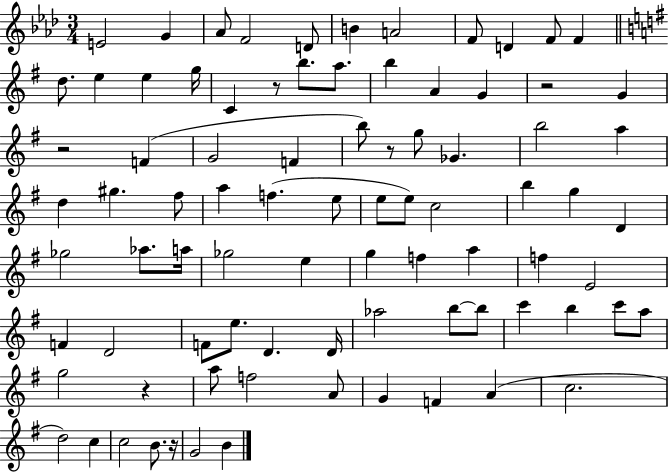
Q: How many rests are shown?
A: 6